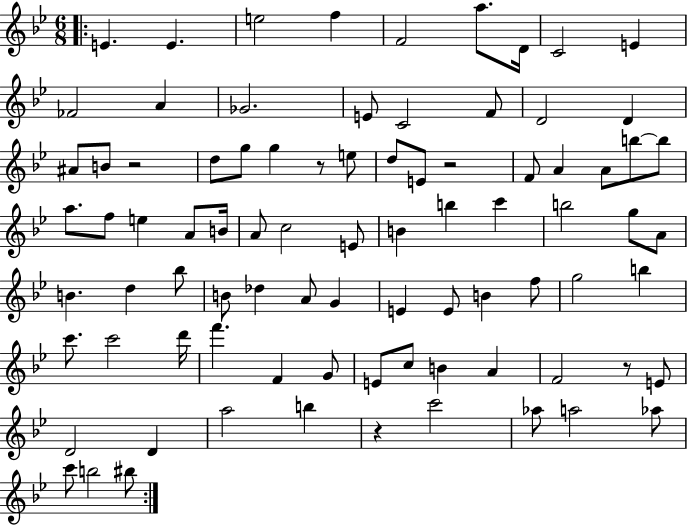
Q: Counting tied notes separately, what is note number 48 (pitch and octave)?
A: B4